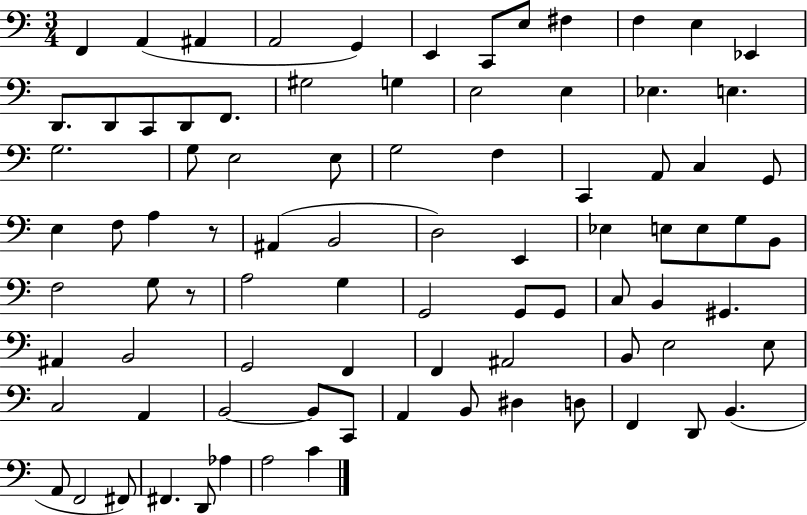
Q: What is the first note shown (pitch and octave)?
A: F2